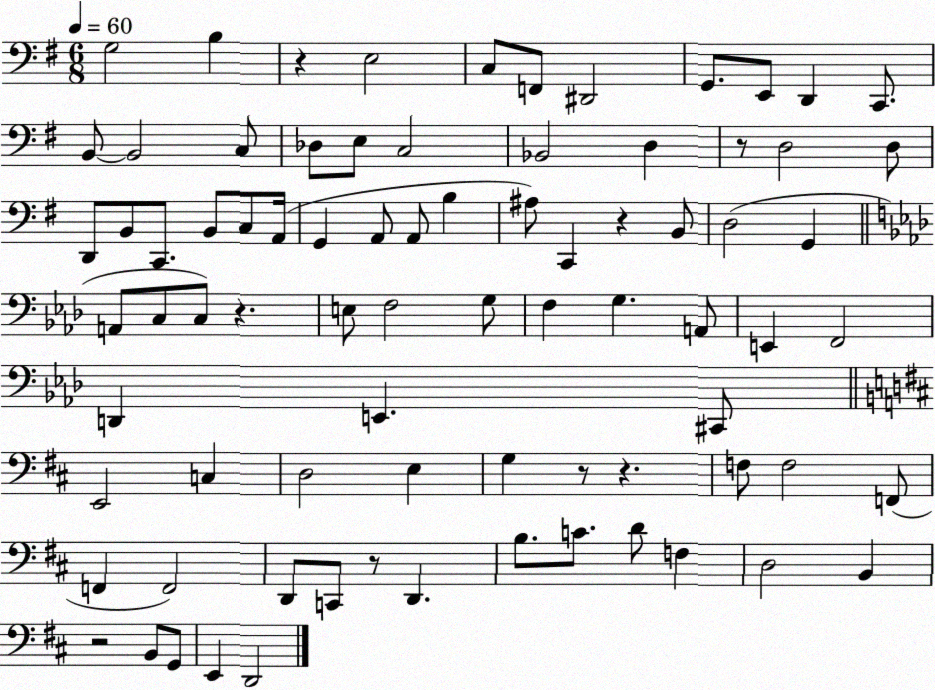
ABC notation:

X:1
T:
M:6/8
L:1/8
Q:1/4=60
K:G clef=bass
G,4 B,2 | z2 E,4 | C, =F,, ^D,,4 | G,,3/2 E,, D,,2 C,,3/2 |
B,,- B,,4 C, | _D, E, C,4 | _B,,4 D,2 | z D,4 D, |
D,, B,, C,,3/2 B,, C, (A,,/2 | G,,2 A,, A,, B,2 | ^A,) C,,2 z2 B,, | (D,4 G,,2 ||
K:Ab clef=bass
=A,, C, C,) z3 | =E, F,4 G, | F,2 G,3 =A,, | =E,,2 F,,4 |
=D,,2 =E,,3 ^C,, ||
K:Bm clef=bass
E,,4 =C,2 | D,4 E,2 | G,2 z z3 | =F, =F,4 (=F,, |
=F,,2 =F,,4) | D,, =C,, z D,,3 | B,3/2 =C3/2 D =F,2 | D,4 B,,2 |
z4 B,, G,, | E,,2 D,,4 |]